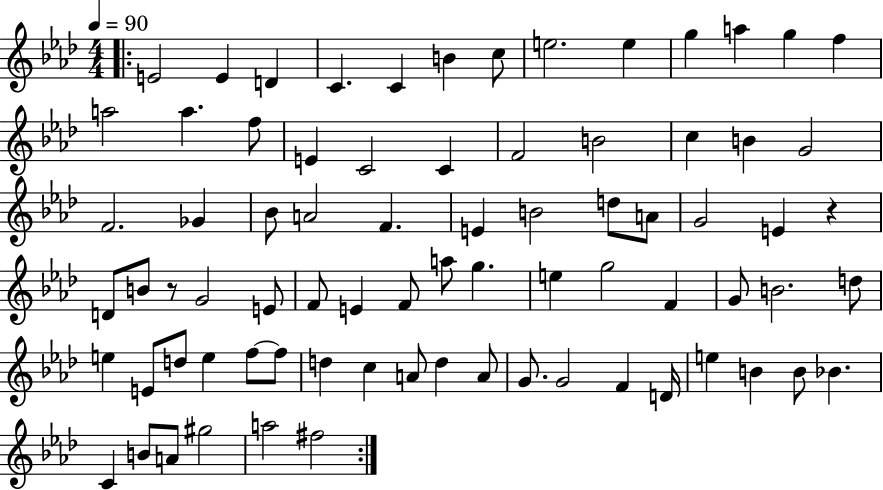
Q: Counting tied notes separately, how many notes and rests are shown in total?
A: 77